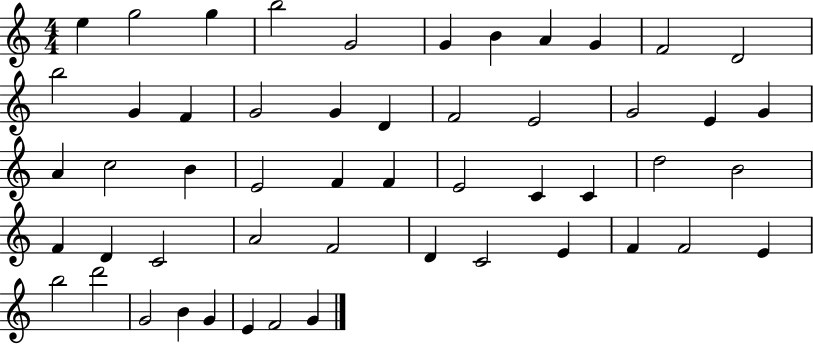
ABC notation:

X:1
T:
M:4/4
L:1/8
K:C
e2 g4 g2 | b4 G4 | G2 B2 A2 G2 | F4 D4 |
b4 G2 F2 | G4 G2 D2 | F4 E4 | G4 E2 G2 |
A2 c4 B2 | E4 F2 F2 | E4 C2 C2 | d4 B4 |
F2 D2 C4 | A4 F4 | D2 C4 E2 | F2 F4 E2 |
b4 d'4 | G4 B2 G2 | E2 F4 G2 |]